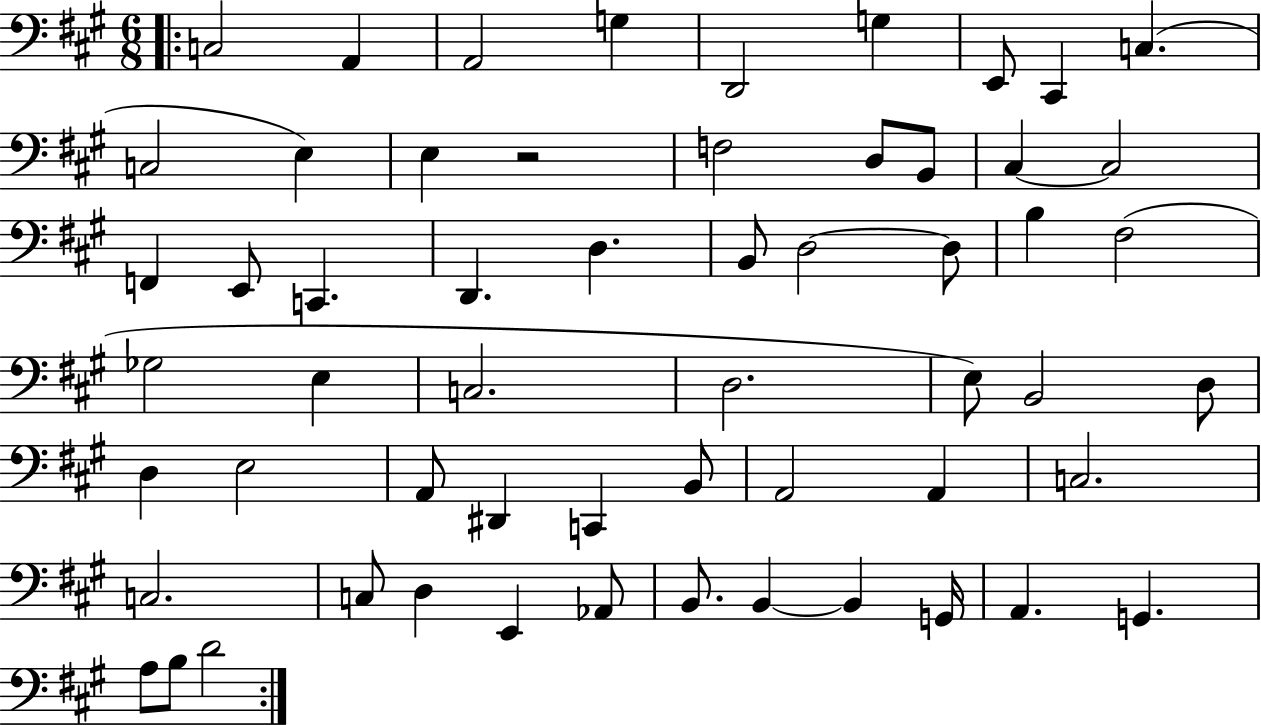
C3/h A2/q A2/h G3/q D2/h G3/q E2/e C#2/q C3/q. C3/h E3/q E3/q R/h F3/h D3/e B2/e C#3/q C#3/h F2/q E2/e C2/q. D2/q. D3/q. B2/e D3/h D3/e B3/q F#3/h Gb3/h E3/q C3/h. D3/h. E3/e B2/h D3/e D3/q E3/h A2/e D#2/q C2/q B2/e A2/h A2/q C3/h. C3/h. C3/e D3/q E2/q Ab2/e B2/e. B2/q B2/q G2/s A2/q. G2/q. A3/e B3/e D4/h